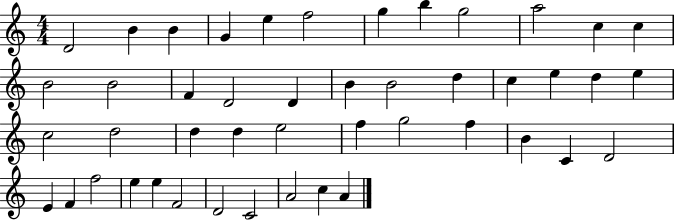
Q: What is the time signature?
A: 4/4